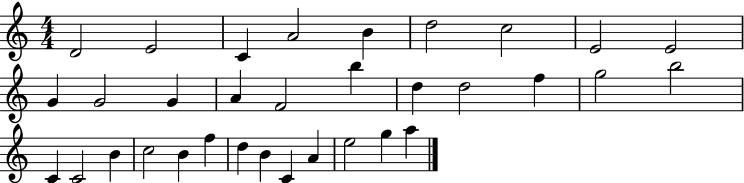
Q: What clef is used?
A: treble